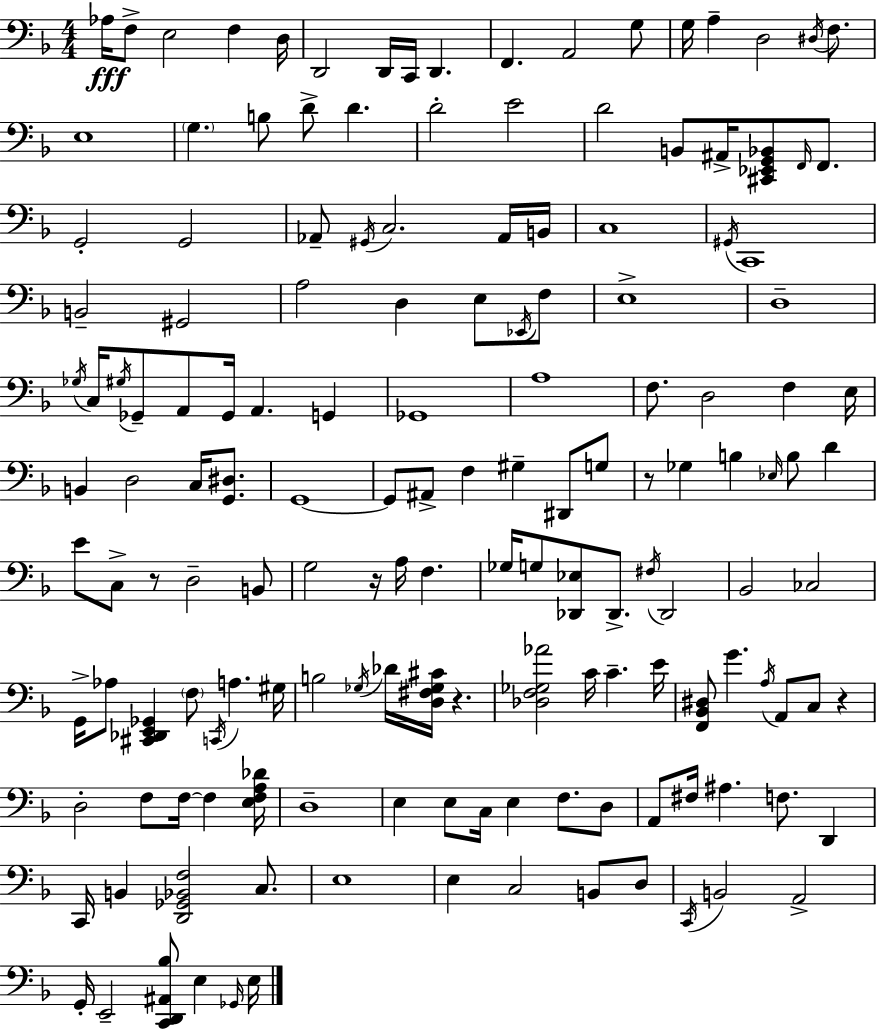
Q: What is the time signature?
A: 4/4